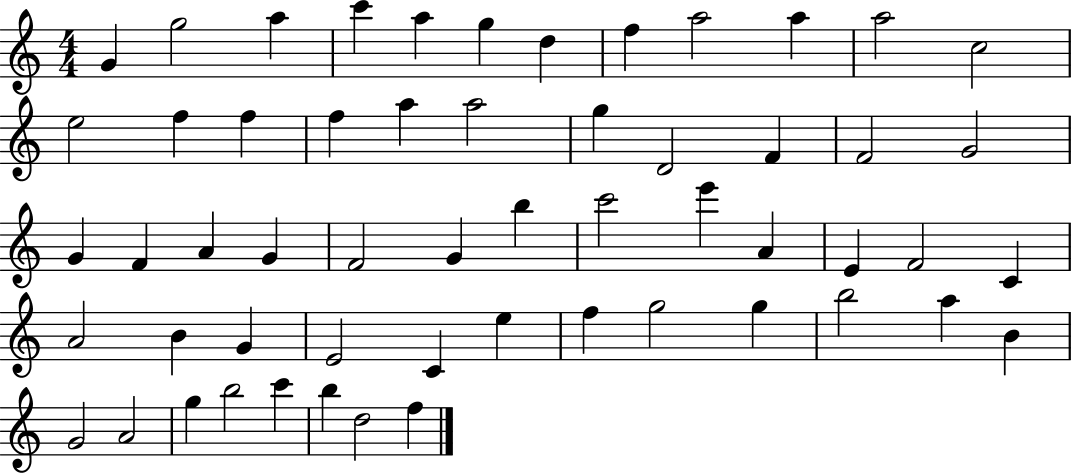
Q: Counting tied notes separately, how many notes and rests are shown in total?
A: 56